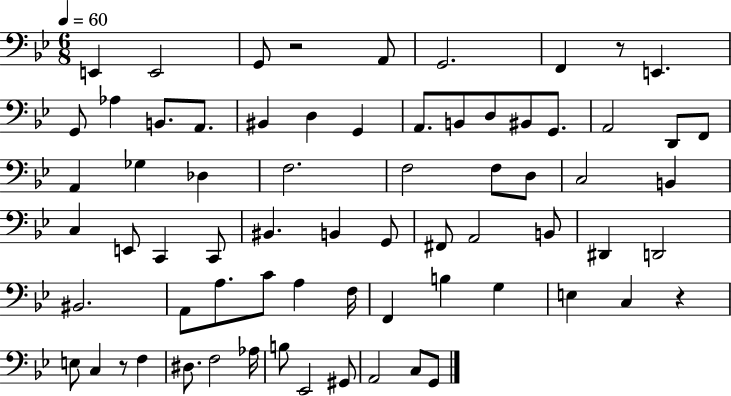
{
  \clef bass
  \numericTimeSignature
  \time 6/8
  \key bes \major
  \tempo 4 = 60
  e,4 e,2 | g,8 r2 a,8 | g,2. | f,4 r8 e,4. | \break g,8 aes4 b,8. a,8. | bis,4 d4 g,4 | a,8. b,8 d8 bis,8 g,8. | a,2 d,8 f,8 | \break a,4 ges4 des4 | f2. | f2 f8 d8 | c2 b,4 | \break c4 e,8 c,4 c,8 | bis,4. b,4 g,8 | fis,8 a,2 b,8 | dis,4 d,2 | \break bis,2. | a,8 a8. c'8 a4 f16 | f,4 b4 g4 | e4 c4 r4 | \break e8 c4 r8 f4 | dis8. f2 aes16 | b8 ees,2 gis,8 | a,2 c8 g,8 | \break \bar "|."
}